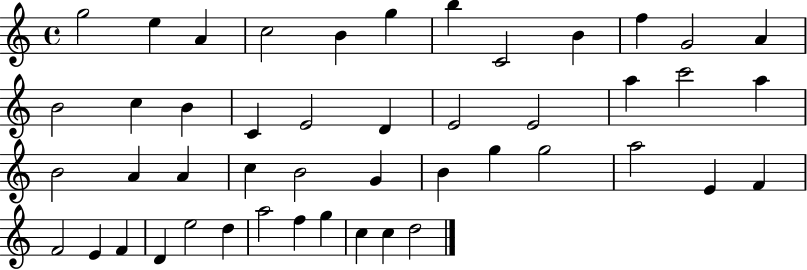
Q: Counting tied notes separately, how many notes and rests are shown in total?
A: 47